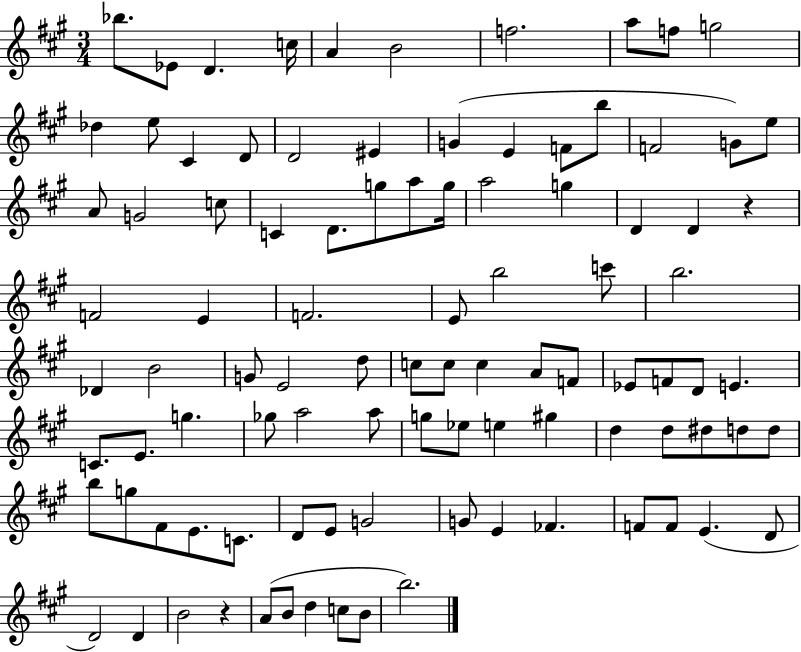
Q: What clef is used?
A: treble